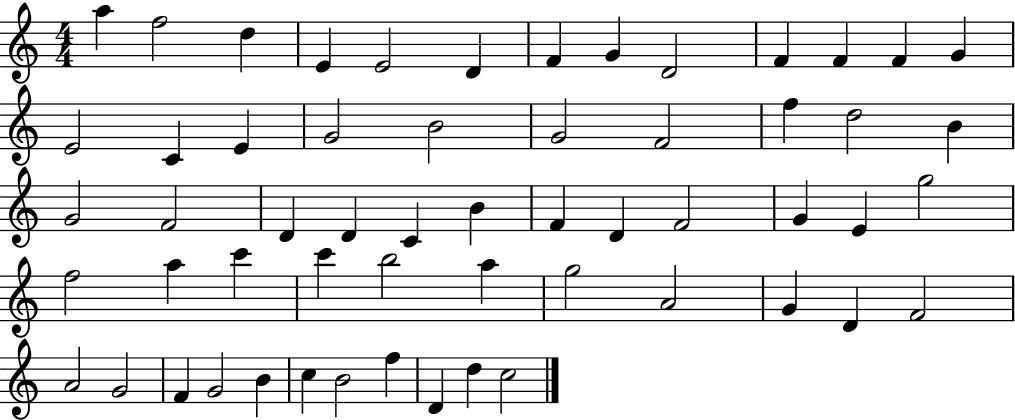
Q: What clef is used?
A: treble